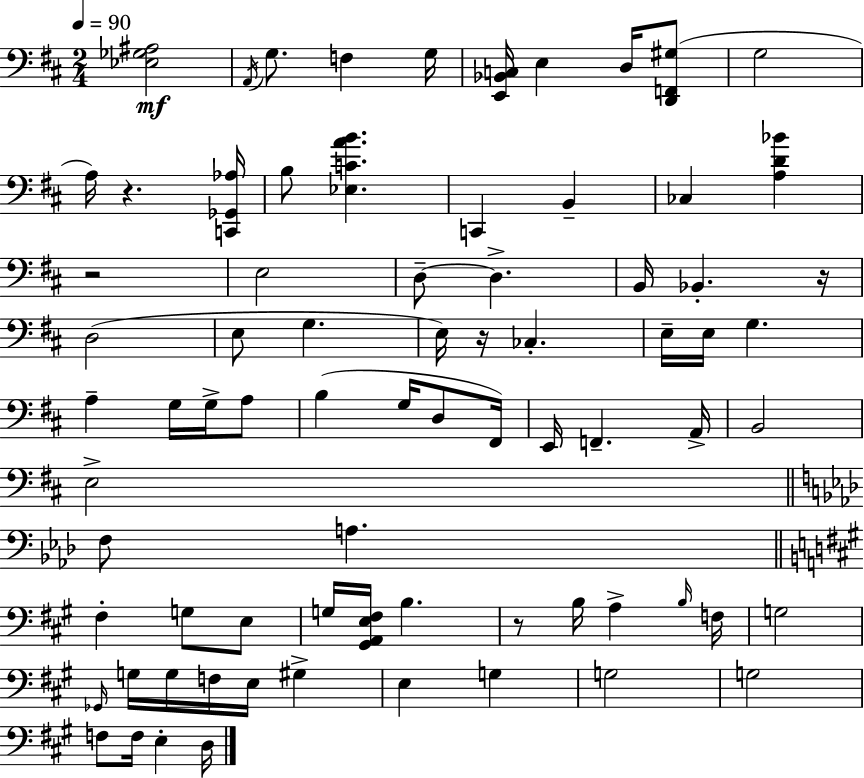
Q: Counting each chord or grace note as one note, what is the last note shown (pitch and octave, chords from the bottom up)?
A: D3